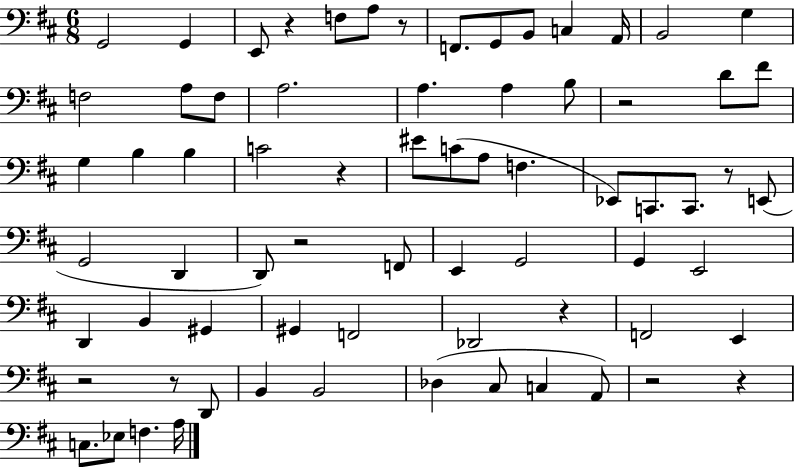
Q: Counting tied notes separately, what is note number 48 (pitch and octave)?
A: F2